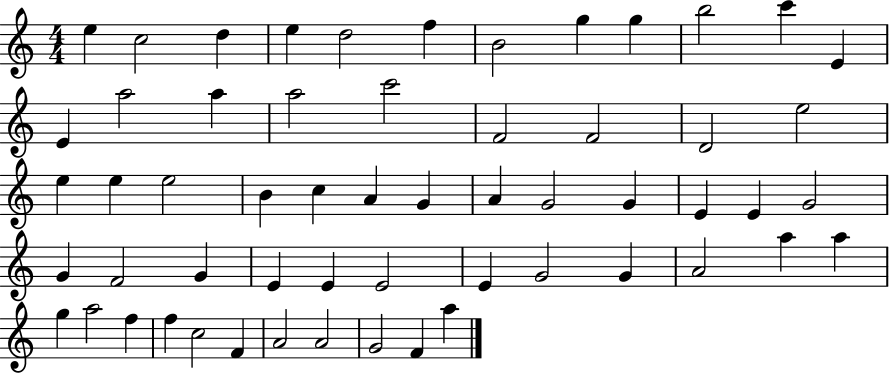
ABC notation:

X:1
T:
M:4/4
L:1/8
K:C
e2 c4 d2 | e2 d4 f2 | B4 g2 g2 | b4 c'2 E2 |
E2 a4 a2 | a4 c'4 | F4 F4 | D4 e4 |
e2 e2 e4 | B2 c2 A2 G2 | A2 G4 G2 | E2 E2 G4 |
G2 F4 G2 | E2 E2 E4 | E2 G4 G2 | A4 a2 a2 |
g2 a4 f2 | f2 c4 F2 | A4 A4 | G4 F2 a2 |]